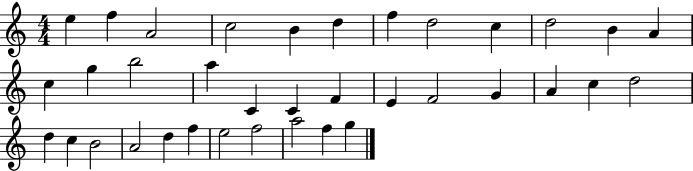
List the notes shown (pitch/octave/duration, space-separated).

E5/q F5/q A4/h C5/h B4/q D5/q F5/q D5/h C5/q D5/h B4/q A4/q C5/q G5/q B5/h A5/q C4/q C4/q F4/q E4/q F4/h G4/q A4/q C5/q D5/h D5/q C5/q B4/h A4/h D5/q F5/q E5/h F5/h A5/h F5/q G5/q